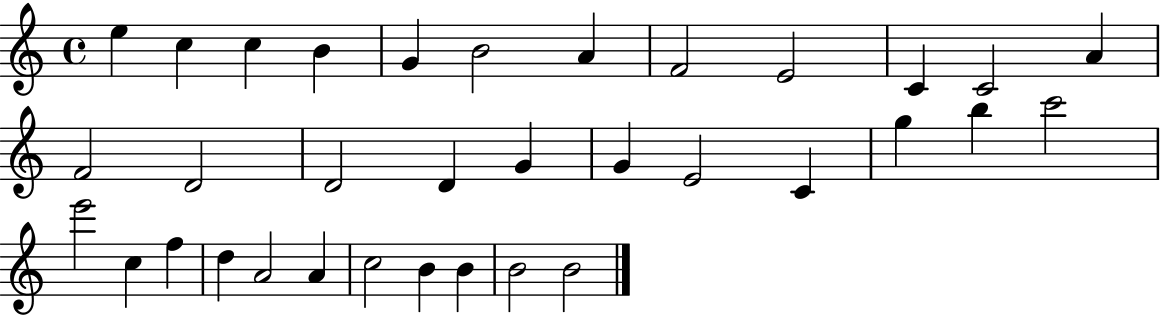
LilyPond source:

{
  \clef treble
  \time 4/4
  \defaultTimeSignature
  \key c \major
  e''4 c''4 c''4 b'4 | g'4 b'2 a'4 | f'2 e'2 | c'4 c'2 a'4 | \break f'2 d'2 | d'2 d'4 g'4 | g'4 e'2 c'4 | g''4 b''4 c'''2 | \break e'''2 c''4 f''4 | d''4 a'2 a'4 | c''2 b'4 b'4 | b'2 b'2 | \break \bar "|."
}